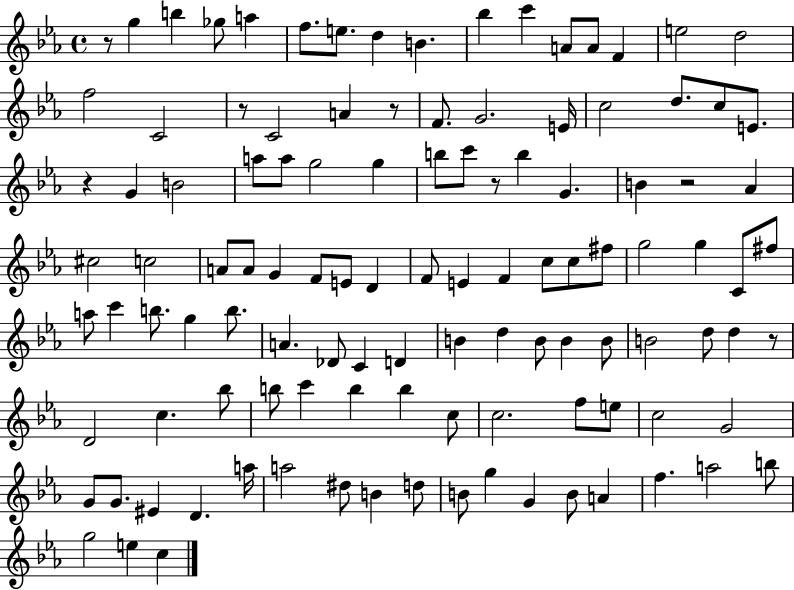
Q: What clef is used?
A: treble